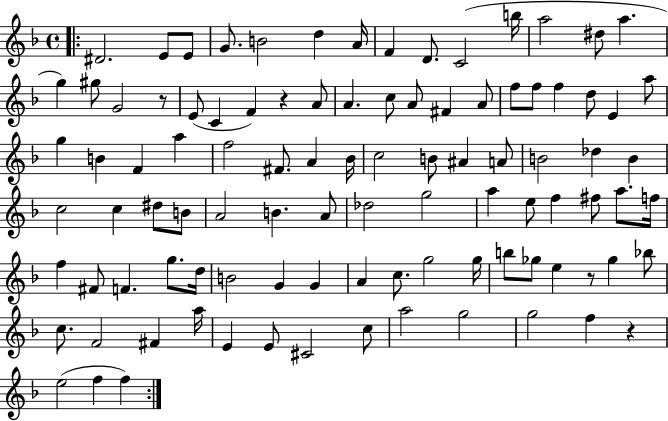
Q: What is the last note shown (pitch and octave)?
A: F5